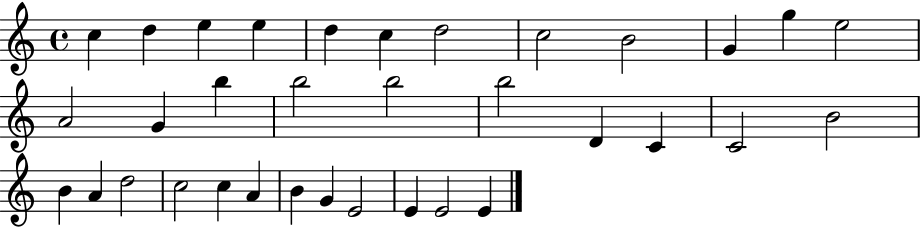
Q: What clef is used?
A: treble